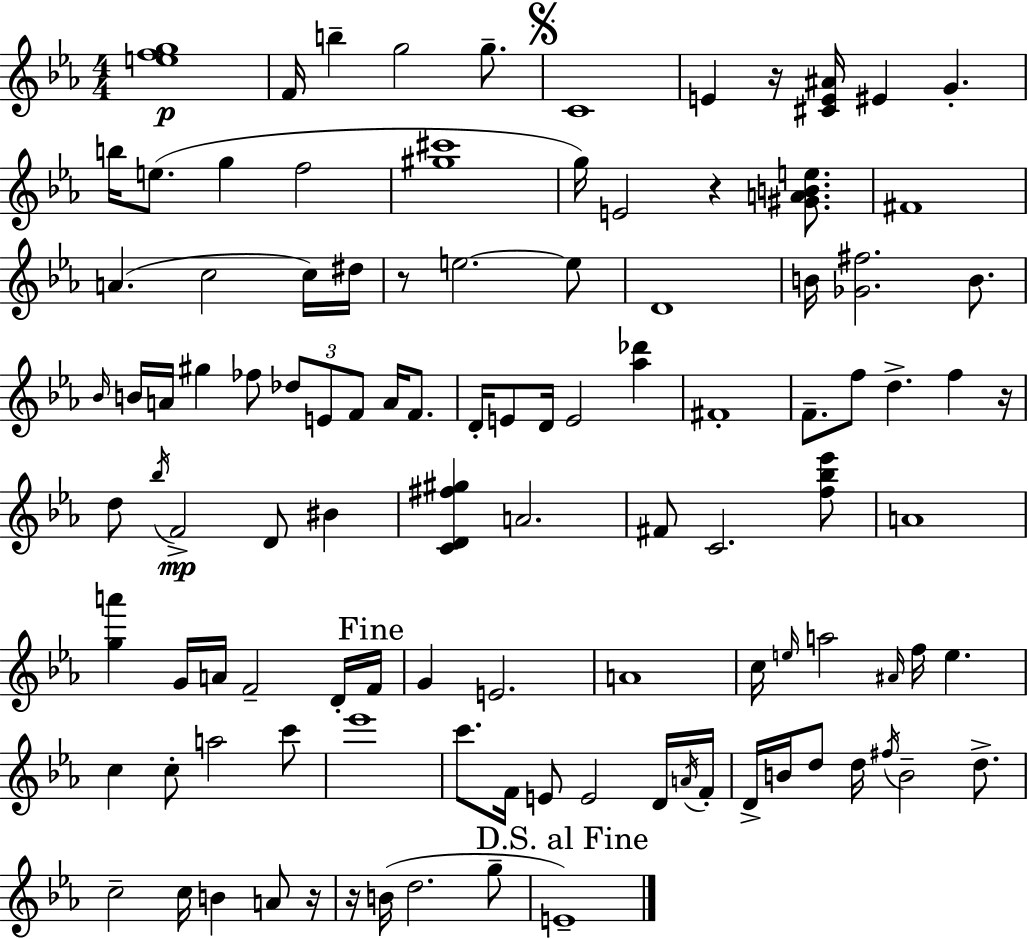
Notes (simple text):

[E5,F5,G5]/w F4/s B5/q G5/h G5/e. C4/w E4/q R/s [C#4,E4,A#4]/s E#4/q G4/q. B5/s E5/e. G5/q F5/h [G#5,C#6]/w G5/s E4/h R/q [G#4,A4,B4,E5]/e. F#4/w A4/q. C5/h C5/s D#5/s R/e E5/h. E5/e D4/w B4/s [Gb4,F#5]/h. B4/e. {Bb4/s} B4/s A4/s G#5/q Fb5/e 3(Db5/e E4/e F4/e) A4/s F4/e. D4/s E4/e D4/s E4/h [Ab5,Db6]/q F#4/w F4/e. F5/e D5/q. F5/q R/s D5/e {Bb5/s} F4/h D4/e B#4/q [C4,D4,F#5,G#5]/q A4/h. F#4/e C4/h. [F5,Bb5,Eb6]/e A4/w [G5,A6]/q G4/s A4/s F4/h D4/s F4/s G4/q E4/h. A4/w C5/s {E5/s} A5/h {A#4/s} F5/s E5/q. C5/q C5/e A5/h C6/e Eb6/w C6/e. F4/s E4/e E4/h D4/s {A4/s} F4/s D4/s B4/s D5/e D5/s {F#5/s} B4/h D5/e. C5/h C5/s B4/q A4/e R/s R/s B4/s D5/h. G5/e E4/w